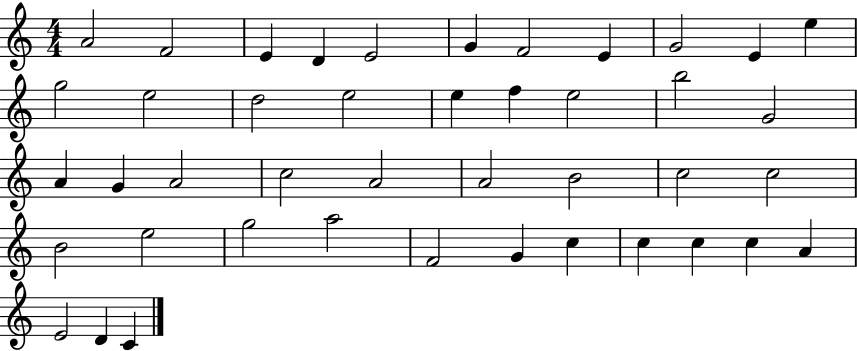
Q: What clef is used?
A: treble